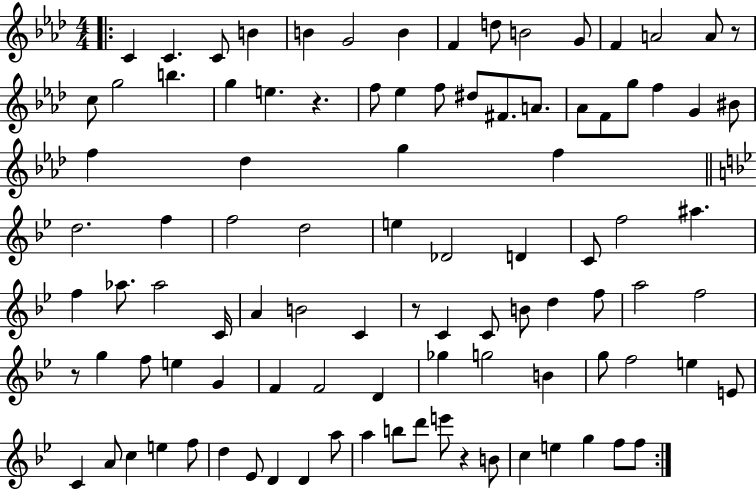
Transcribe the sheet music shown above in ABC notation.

X:1
T:
M:4/4
L:1/8
K:Ab
|: C2 C3 C =B2 | =B2 G4 =B2 | F2 =d =B4 G | F2 =A4 =A z |
c g4 =b3 | g2 =e3 z3 | f e2 f ^d ^F3/2 =A3/2 | A F g f2 G2 ^B |
f2 d2 g2 f2 ||
K:Bb
d6 f2 | f4 d4 | =e2 _D4 =D2 | C f4 ^a3 |
f2 _a3/2 _a4 C/2 | A2 =B4 C2 | z C2 C =B d2 f | a4 f4 |
z g2 f =e2 G2 | F2 F4 D2 | _g2 =g4 =B2 | g f4 =e2 =E |
C2 A c2 =e2 f | d2 E D2 D2 a | a2 =b d' =e' z2 =B | c2 =e2 g2 f f :|